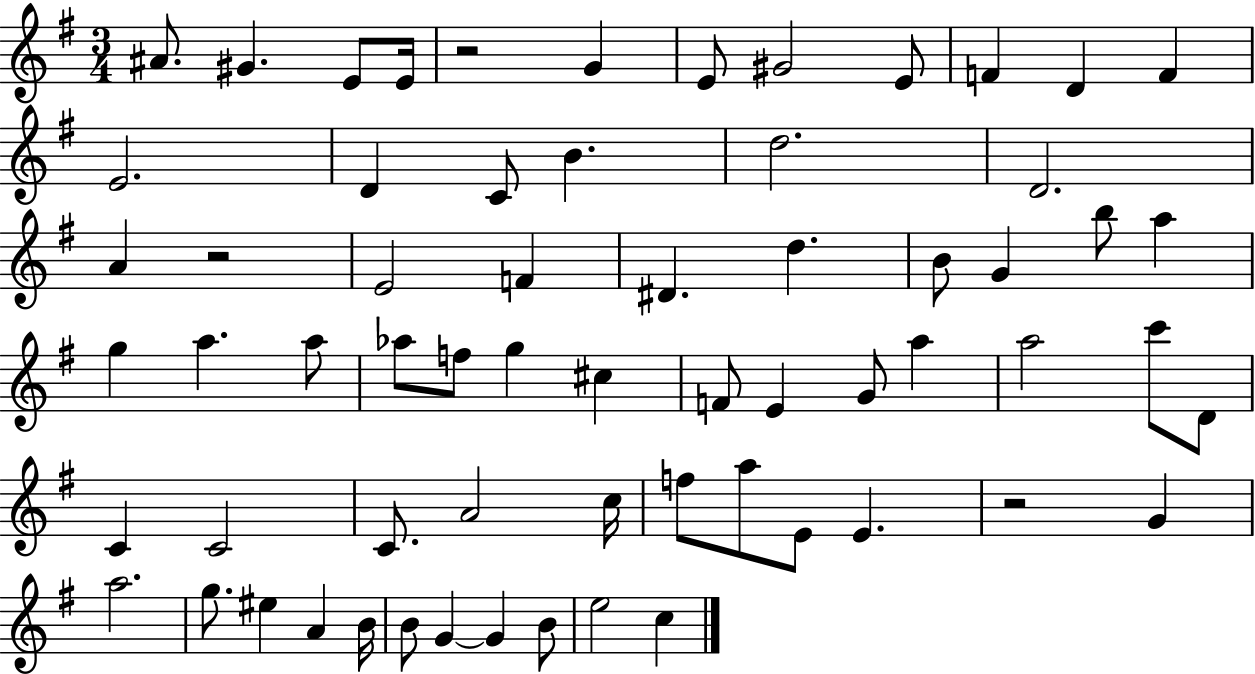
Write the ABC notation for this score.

X:1
T:
M:3/4
L:1/8
K:G
^A3/2 ^G3 E E/2 | z4 G2 | E ^G4 E | =F2 D2 =F2 |
E6 | D2 C B3 | d6 | D6 |
A2 z4 | E4 =F2 | ^D3 =d3 | B G2 b a2 |
g2 a3 a | _a =f g2 ^c2 | =F E2 G a2 | a4 c' D |
C2 C4 | C3/2 A4 c/2 | =f a E E3 | z4 G2 |
a6 | g3/2 ^e2 A2 B/2 | B G2- G2 B | e4 c2 |]